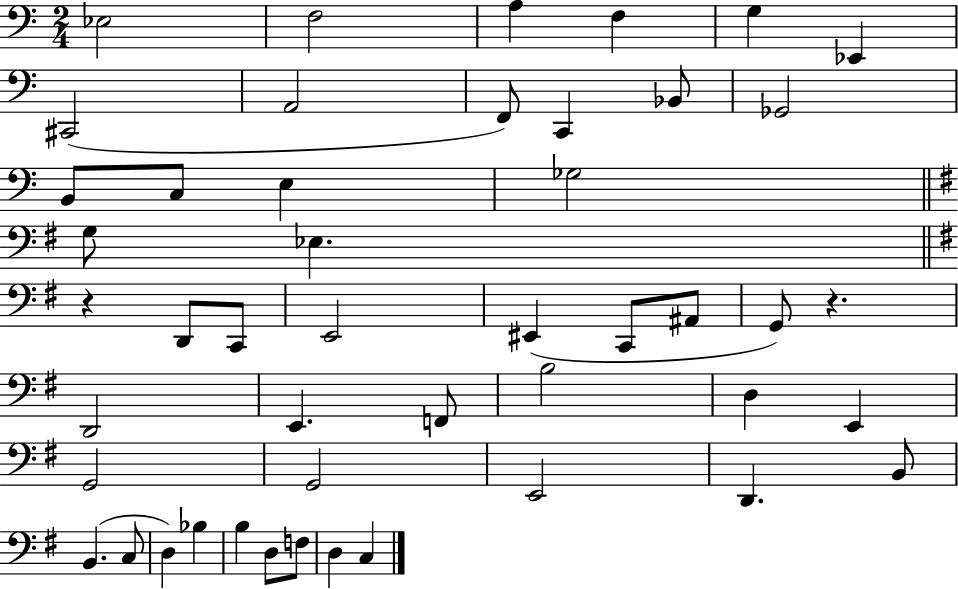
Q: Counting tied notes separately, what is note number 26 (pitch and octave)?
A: D2